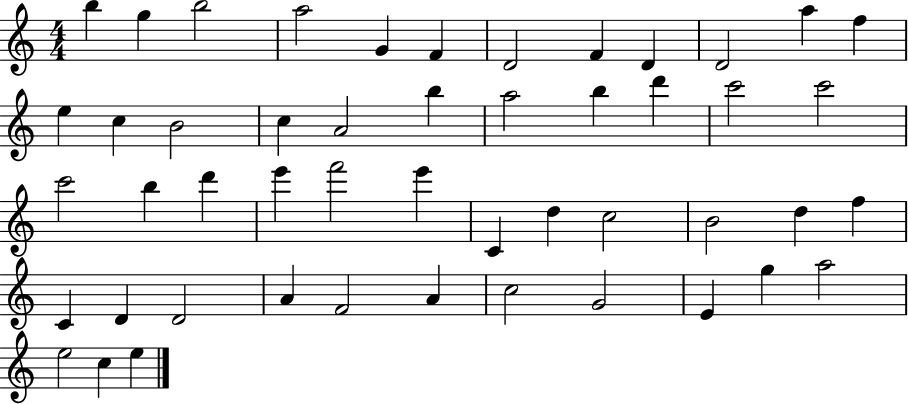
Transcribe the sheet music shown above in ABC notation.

X:1
T:
M:4/4
L:1/8
K:C
b2 g2 b4 | a4 G2 F2 | D4 F2 D2 | D4 a2 f2 |
e2 c2 B4 | c2 A4 b2 | a4 b2 d'2 | c'4 c'4 |
c'4 b2 d'2 | e'2 f'4 e'2 | C2 d2 c4 | B4 d2 f2 |
C2 D2 D4 | A2 F4 A2 | c4 G4 | E2 g2 a4 |
e4 c2 e2 |]